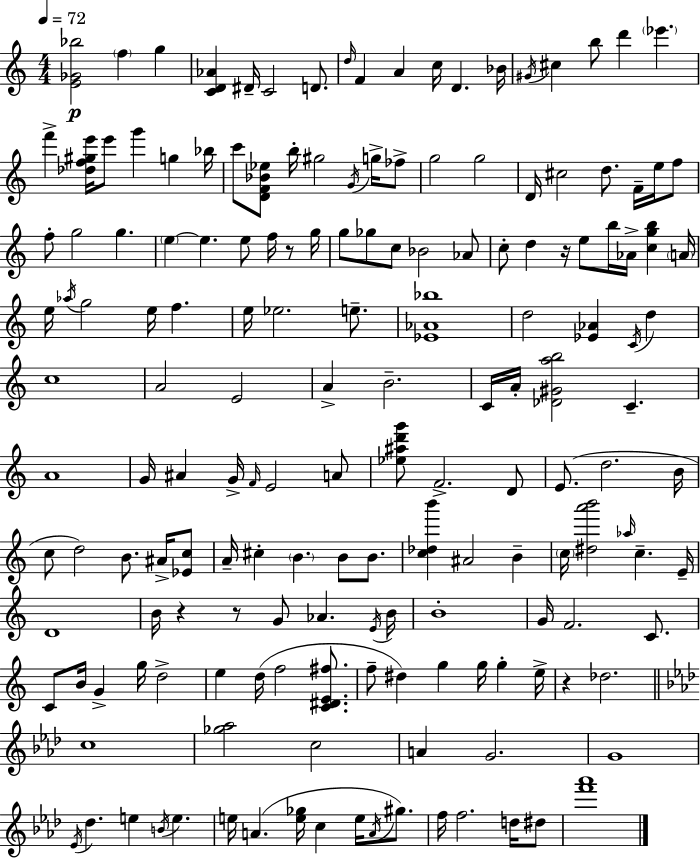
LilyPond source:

{
  \clef treble
  \numericTimeSignature
  \time 4/4
  \key c \major
  \tempo 4 = 72
  <e' ges' bes''>2\p \parenthesize f''4 g''4 | <c' d' aes'>4 dis'16-- c'2 d'8. | \grace { d''16 } f'4 a'4 c''16 d'4. bes'16 | \acciaccatura { gis'16 } cis''4 b''8 d'''4 \parenthesize ees'''4. | \break f'''4-> <des'' f'' gis'' e'''>16 e'''8 g'''4 g''4 bes''16 | c'''8 <d' f' bes' ees''>8 b''16-. gis''2 \acciaccatura { g'16 } g''16-> fes''8-> | g''2 g''2 | d'16 cis''2 d''8. f'16-- e''16 f''8 | \break f''8-. g''2 g''4. | \parenthesize e''4~ e''4. e''8 f''16 r8 g''16 | g''8 ges''8 c''8 bes'2 aes'8 | c''8-. d''4 r16 e''8 b''16 aes'16-> <c'' g'' b''>4 \parenthesize a'16 | \break e''16 \acciaccatura { aes''16 } g''2 e''16 f''4. | e''16 ees''2. e''8.-- | <ees' aes' bes''>1 | d''2 <ees' aes'>4 \acciaccatura { c'16 } d''4 | \break c''1 | a'2 e'2 | a'4-> b'2.-- | c'16 a'16-. <des' gis' a'' b''>2 c'4.-- | \break a'1 | g'16 ais'4 g'16-> \grace { f'16 } e'2 a'8 | <ees'' ais'' d''' g'''>8 f'2.-> d'8 | e'8.( d''2. b'16 | \break c''8 d''2) b'8. ais'16-> <ees' c''>8 | a'16-- cis''4-. \parenthesize b'4. b'8 b'8. | <c'' des'' b'''>4 ais'2 b'4-- | \parenthesize c''16 <dis'' a''' b'''>2 \grace { aes''16 } c''4.-- e'16-- | \break d'1 | b'16 r4 r8 g'8 aes'4. \acciaccatura { e'16 } b'16 | b'1-. | g'16 f'2. c'8. | \break c'8 b'16 g'4-> g''16 d''2-> | e''4 d''16( f''2 <c' dis' e' fis''>8. | f''8-- dis''4) g''4 g''16 g''4-. e''16-> | r4 des''2. | \break \bar "||" \break \key f \minor c''1 | <ges'' aes''>2 c''2 | a'4 g'2. | g'1 | \break \acciaccatura { ees'16 } des''4. e''4 \acciaccatura { b'16 } e''4. | e''16 a'4.( <e'' ges''>16 c''4 e''16 \acciaccatura { a'16 } gis''8.) | f''16 f''2. d''16 dis''8 | <f''' aes'''>1 | \break \bar "|."
}